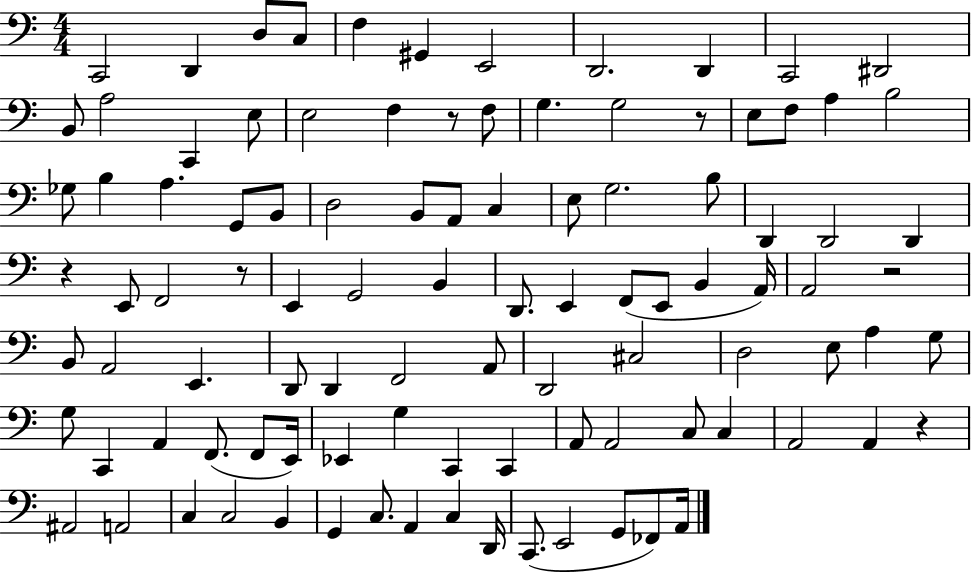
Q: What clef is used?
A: bass